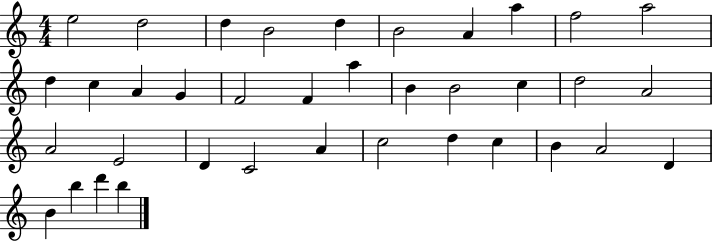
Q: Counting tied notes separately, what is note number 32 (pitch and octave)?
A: A4